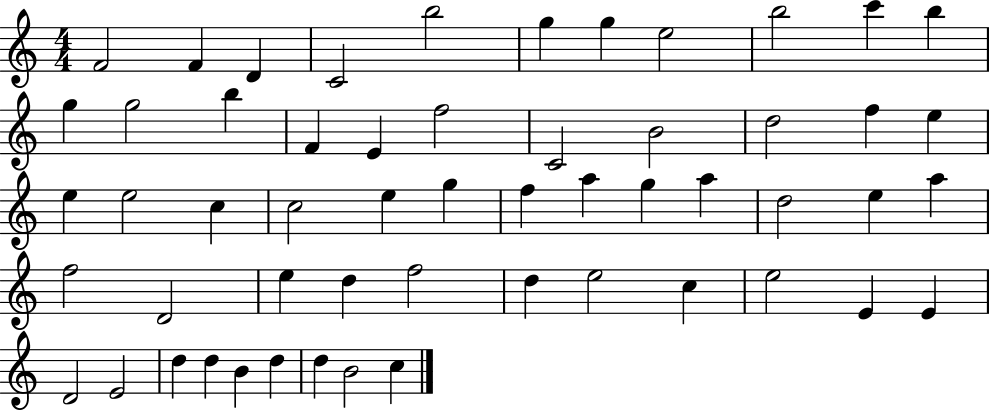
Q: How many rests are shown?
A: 0